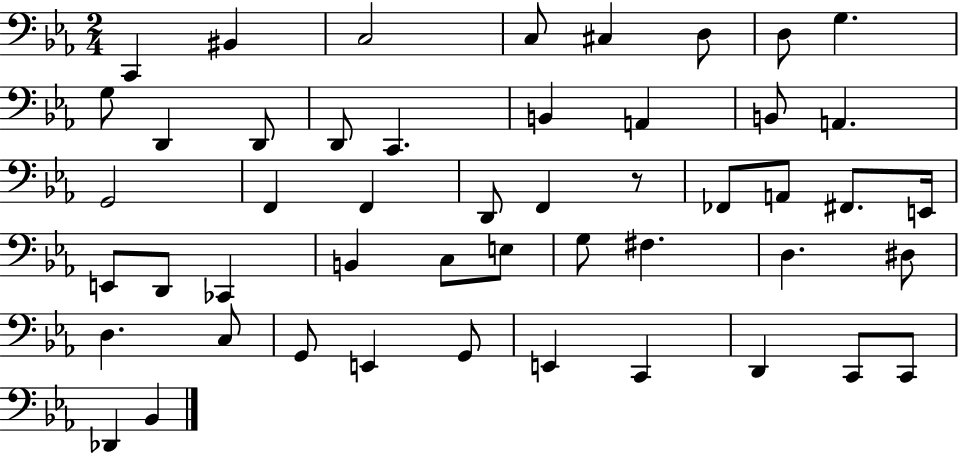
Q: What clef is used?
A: bass